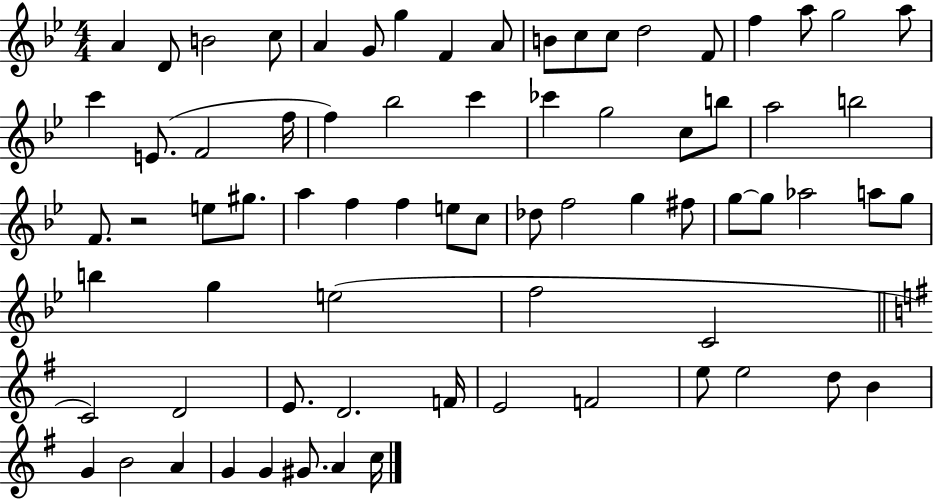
{
  \clef treble
  \numericTimeSignature
  \time 4/4
  \key bes \major
  a'4 d'8 b'2 c''8 | a'4 g'8 g''4 f'4 a'8 | b'8 c''8 c''8 d''2 f'8 | f''4 a''8 g''2 a''8 | \break c'''4 e'8.( f'2 f''16 | f''4) bes''2 c'''4 | ces'''4 g''2 c''8 b''8 | a''2 b''2 | \break f'8. r2 e''8 gis''8. | a''4 f''4 f''4 e''8 c''8 | des''8 f''2 g''4 fis''8 | g''8~ g''8 aes''2 a''8 g''8 | \break b''4 g''4 e''2( | f''2 c'2 | \bar "||" \break \key g \major c'2) d'2 | e'8. d'2. f'16 | e'2 f'2 | e''8 e''2 d''8 b'4 | \break g'4 b'2 a'4 | g'4 g'4 gis'8. a'4 c''16 | \bar "|."
}